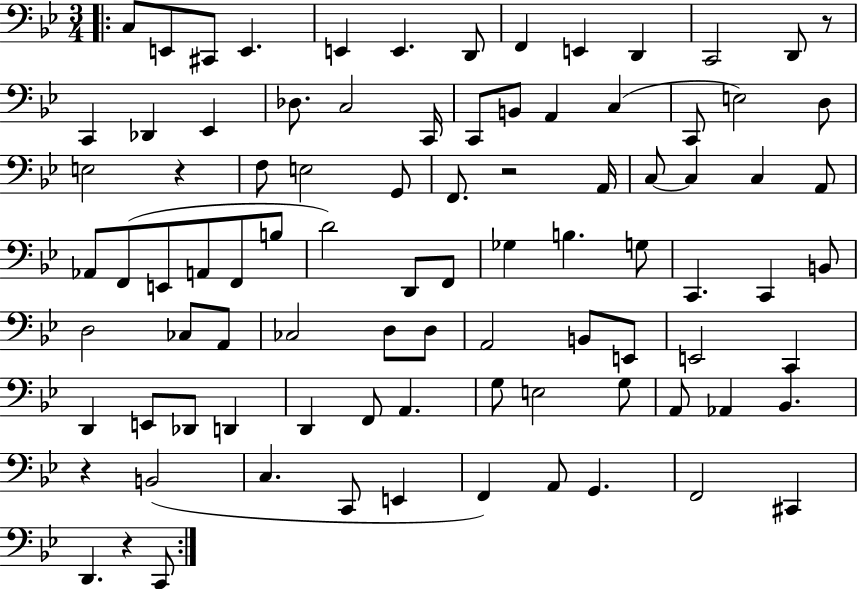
C3/e E2/e C#2/e E2/q. E2/q E2/q. D2/e F2/q E2/q D2/q C2/h D2/e R/e C2/q Db2/q Eb2/q Db3/e. C3/h C2/s C2/e B2/e A2/q C3/q C2/e E3/h D3/e E3/h R/q F3/e E3/h G2/e F2/e. R/h A2/s C3/e C3/q C3/q A2/e Ab2/e F2/e E2/e A2/e F2/e B3/e D4/h D2/e F2/e Gb3/q B3/q. G3/e C2/q. C2/q B2/e D3/h Cb3/e A2/e Cb3/h D3/e D3/e A2/h B2/e E2/e E2/h C2/q D2/q E2/e Db2/e D2/q D2/q F2/e A2/q. G3/e E3/h G3/e A2/e Ab2/q Bb2/q. R/q B2/h C3/q. C2/e E2/q F2/q A2/e G2/q. F2/h C#2/q D2/q. R/q C2/e